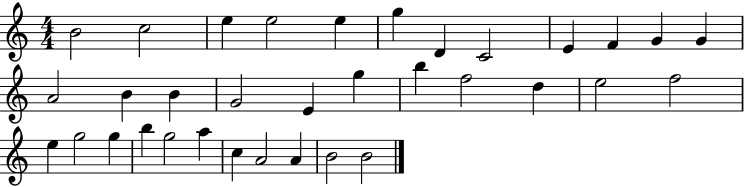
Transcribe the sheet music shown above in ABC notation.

X:1
T:
M:4/4
L:1/8
K:C
B4 c4 | e2 e4 e2 | g2 D2 C4 | E2 F2 G2 G2 |
A4 B2 B2 | G4 E2 g2 | b2 f4 d2 | e4 f4 |
e2 g4 g2 | b2 g4 a2 | c2 A4 A2 | B4 B4 |]